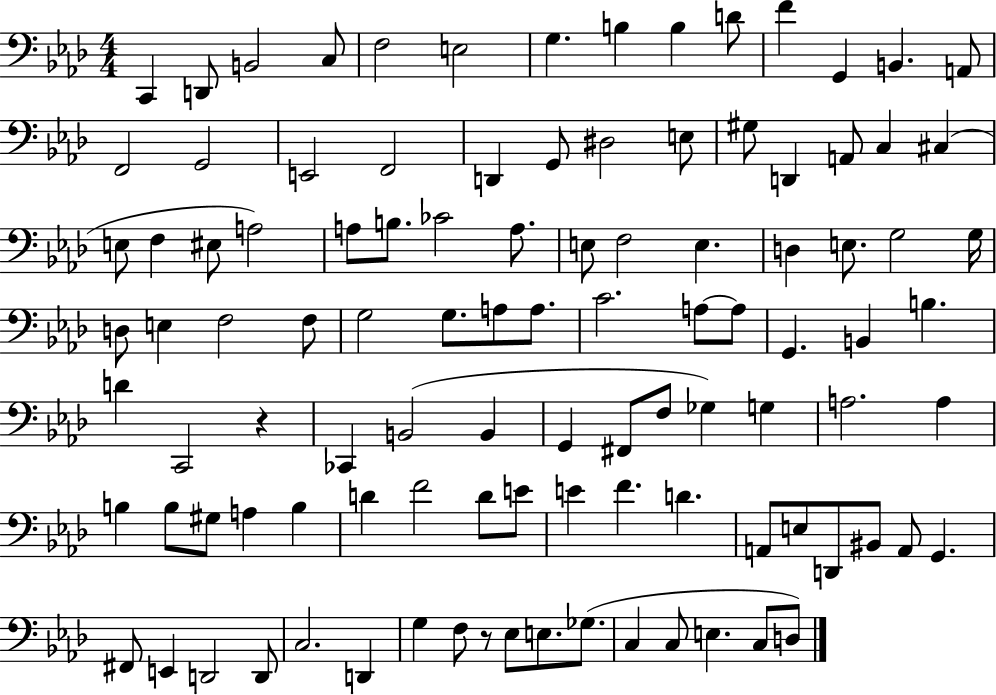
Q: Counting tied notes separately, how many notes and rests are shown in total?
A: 104